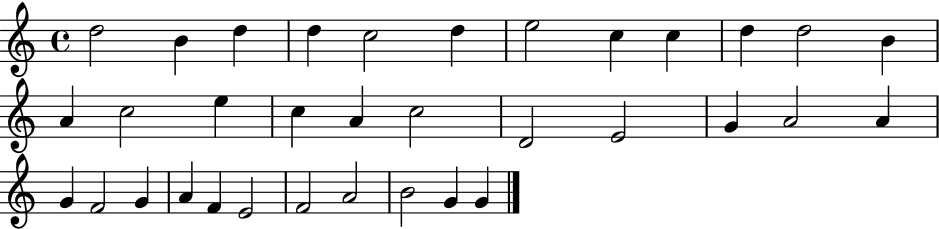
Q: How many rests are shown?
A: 0